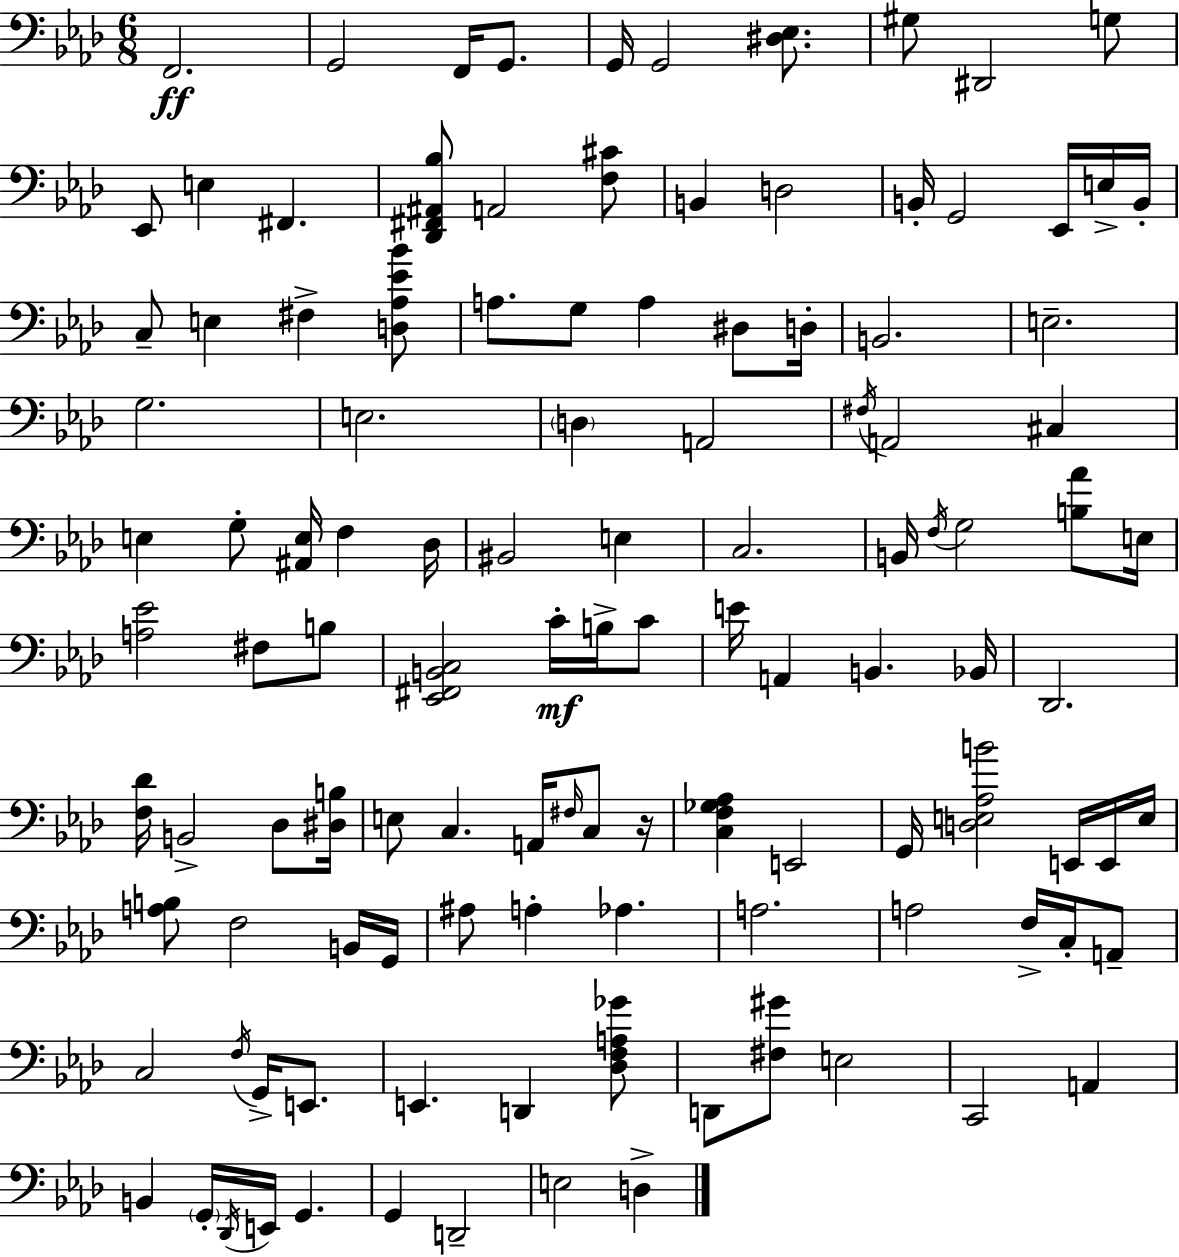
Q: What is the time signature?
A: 6/8